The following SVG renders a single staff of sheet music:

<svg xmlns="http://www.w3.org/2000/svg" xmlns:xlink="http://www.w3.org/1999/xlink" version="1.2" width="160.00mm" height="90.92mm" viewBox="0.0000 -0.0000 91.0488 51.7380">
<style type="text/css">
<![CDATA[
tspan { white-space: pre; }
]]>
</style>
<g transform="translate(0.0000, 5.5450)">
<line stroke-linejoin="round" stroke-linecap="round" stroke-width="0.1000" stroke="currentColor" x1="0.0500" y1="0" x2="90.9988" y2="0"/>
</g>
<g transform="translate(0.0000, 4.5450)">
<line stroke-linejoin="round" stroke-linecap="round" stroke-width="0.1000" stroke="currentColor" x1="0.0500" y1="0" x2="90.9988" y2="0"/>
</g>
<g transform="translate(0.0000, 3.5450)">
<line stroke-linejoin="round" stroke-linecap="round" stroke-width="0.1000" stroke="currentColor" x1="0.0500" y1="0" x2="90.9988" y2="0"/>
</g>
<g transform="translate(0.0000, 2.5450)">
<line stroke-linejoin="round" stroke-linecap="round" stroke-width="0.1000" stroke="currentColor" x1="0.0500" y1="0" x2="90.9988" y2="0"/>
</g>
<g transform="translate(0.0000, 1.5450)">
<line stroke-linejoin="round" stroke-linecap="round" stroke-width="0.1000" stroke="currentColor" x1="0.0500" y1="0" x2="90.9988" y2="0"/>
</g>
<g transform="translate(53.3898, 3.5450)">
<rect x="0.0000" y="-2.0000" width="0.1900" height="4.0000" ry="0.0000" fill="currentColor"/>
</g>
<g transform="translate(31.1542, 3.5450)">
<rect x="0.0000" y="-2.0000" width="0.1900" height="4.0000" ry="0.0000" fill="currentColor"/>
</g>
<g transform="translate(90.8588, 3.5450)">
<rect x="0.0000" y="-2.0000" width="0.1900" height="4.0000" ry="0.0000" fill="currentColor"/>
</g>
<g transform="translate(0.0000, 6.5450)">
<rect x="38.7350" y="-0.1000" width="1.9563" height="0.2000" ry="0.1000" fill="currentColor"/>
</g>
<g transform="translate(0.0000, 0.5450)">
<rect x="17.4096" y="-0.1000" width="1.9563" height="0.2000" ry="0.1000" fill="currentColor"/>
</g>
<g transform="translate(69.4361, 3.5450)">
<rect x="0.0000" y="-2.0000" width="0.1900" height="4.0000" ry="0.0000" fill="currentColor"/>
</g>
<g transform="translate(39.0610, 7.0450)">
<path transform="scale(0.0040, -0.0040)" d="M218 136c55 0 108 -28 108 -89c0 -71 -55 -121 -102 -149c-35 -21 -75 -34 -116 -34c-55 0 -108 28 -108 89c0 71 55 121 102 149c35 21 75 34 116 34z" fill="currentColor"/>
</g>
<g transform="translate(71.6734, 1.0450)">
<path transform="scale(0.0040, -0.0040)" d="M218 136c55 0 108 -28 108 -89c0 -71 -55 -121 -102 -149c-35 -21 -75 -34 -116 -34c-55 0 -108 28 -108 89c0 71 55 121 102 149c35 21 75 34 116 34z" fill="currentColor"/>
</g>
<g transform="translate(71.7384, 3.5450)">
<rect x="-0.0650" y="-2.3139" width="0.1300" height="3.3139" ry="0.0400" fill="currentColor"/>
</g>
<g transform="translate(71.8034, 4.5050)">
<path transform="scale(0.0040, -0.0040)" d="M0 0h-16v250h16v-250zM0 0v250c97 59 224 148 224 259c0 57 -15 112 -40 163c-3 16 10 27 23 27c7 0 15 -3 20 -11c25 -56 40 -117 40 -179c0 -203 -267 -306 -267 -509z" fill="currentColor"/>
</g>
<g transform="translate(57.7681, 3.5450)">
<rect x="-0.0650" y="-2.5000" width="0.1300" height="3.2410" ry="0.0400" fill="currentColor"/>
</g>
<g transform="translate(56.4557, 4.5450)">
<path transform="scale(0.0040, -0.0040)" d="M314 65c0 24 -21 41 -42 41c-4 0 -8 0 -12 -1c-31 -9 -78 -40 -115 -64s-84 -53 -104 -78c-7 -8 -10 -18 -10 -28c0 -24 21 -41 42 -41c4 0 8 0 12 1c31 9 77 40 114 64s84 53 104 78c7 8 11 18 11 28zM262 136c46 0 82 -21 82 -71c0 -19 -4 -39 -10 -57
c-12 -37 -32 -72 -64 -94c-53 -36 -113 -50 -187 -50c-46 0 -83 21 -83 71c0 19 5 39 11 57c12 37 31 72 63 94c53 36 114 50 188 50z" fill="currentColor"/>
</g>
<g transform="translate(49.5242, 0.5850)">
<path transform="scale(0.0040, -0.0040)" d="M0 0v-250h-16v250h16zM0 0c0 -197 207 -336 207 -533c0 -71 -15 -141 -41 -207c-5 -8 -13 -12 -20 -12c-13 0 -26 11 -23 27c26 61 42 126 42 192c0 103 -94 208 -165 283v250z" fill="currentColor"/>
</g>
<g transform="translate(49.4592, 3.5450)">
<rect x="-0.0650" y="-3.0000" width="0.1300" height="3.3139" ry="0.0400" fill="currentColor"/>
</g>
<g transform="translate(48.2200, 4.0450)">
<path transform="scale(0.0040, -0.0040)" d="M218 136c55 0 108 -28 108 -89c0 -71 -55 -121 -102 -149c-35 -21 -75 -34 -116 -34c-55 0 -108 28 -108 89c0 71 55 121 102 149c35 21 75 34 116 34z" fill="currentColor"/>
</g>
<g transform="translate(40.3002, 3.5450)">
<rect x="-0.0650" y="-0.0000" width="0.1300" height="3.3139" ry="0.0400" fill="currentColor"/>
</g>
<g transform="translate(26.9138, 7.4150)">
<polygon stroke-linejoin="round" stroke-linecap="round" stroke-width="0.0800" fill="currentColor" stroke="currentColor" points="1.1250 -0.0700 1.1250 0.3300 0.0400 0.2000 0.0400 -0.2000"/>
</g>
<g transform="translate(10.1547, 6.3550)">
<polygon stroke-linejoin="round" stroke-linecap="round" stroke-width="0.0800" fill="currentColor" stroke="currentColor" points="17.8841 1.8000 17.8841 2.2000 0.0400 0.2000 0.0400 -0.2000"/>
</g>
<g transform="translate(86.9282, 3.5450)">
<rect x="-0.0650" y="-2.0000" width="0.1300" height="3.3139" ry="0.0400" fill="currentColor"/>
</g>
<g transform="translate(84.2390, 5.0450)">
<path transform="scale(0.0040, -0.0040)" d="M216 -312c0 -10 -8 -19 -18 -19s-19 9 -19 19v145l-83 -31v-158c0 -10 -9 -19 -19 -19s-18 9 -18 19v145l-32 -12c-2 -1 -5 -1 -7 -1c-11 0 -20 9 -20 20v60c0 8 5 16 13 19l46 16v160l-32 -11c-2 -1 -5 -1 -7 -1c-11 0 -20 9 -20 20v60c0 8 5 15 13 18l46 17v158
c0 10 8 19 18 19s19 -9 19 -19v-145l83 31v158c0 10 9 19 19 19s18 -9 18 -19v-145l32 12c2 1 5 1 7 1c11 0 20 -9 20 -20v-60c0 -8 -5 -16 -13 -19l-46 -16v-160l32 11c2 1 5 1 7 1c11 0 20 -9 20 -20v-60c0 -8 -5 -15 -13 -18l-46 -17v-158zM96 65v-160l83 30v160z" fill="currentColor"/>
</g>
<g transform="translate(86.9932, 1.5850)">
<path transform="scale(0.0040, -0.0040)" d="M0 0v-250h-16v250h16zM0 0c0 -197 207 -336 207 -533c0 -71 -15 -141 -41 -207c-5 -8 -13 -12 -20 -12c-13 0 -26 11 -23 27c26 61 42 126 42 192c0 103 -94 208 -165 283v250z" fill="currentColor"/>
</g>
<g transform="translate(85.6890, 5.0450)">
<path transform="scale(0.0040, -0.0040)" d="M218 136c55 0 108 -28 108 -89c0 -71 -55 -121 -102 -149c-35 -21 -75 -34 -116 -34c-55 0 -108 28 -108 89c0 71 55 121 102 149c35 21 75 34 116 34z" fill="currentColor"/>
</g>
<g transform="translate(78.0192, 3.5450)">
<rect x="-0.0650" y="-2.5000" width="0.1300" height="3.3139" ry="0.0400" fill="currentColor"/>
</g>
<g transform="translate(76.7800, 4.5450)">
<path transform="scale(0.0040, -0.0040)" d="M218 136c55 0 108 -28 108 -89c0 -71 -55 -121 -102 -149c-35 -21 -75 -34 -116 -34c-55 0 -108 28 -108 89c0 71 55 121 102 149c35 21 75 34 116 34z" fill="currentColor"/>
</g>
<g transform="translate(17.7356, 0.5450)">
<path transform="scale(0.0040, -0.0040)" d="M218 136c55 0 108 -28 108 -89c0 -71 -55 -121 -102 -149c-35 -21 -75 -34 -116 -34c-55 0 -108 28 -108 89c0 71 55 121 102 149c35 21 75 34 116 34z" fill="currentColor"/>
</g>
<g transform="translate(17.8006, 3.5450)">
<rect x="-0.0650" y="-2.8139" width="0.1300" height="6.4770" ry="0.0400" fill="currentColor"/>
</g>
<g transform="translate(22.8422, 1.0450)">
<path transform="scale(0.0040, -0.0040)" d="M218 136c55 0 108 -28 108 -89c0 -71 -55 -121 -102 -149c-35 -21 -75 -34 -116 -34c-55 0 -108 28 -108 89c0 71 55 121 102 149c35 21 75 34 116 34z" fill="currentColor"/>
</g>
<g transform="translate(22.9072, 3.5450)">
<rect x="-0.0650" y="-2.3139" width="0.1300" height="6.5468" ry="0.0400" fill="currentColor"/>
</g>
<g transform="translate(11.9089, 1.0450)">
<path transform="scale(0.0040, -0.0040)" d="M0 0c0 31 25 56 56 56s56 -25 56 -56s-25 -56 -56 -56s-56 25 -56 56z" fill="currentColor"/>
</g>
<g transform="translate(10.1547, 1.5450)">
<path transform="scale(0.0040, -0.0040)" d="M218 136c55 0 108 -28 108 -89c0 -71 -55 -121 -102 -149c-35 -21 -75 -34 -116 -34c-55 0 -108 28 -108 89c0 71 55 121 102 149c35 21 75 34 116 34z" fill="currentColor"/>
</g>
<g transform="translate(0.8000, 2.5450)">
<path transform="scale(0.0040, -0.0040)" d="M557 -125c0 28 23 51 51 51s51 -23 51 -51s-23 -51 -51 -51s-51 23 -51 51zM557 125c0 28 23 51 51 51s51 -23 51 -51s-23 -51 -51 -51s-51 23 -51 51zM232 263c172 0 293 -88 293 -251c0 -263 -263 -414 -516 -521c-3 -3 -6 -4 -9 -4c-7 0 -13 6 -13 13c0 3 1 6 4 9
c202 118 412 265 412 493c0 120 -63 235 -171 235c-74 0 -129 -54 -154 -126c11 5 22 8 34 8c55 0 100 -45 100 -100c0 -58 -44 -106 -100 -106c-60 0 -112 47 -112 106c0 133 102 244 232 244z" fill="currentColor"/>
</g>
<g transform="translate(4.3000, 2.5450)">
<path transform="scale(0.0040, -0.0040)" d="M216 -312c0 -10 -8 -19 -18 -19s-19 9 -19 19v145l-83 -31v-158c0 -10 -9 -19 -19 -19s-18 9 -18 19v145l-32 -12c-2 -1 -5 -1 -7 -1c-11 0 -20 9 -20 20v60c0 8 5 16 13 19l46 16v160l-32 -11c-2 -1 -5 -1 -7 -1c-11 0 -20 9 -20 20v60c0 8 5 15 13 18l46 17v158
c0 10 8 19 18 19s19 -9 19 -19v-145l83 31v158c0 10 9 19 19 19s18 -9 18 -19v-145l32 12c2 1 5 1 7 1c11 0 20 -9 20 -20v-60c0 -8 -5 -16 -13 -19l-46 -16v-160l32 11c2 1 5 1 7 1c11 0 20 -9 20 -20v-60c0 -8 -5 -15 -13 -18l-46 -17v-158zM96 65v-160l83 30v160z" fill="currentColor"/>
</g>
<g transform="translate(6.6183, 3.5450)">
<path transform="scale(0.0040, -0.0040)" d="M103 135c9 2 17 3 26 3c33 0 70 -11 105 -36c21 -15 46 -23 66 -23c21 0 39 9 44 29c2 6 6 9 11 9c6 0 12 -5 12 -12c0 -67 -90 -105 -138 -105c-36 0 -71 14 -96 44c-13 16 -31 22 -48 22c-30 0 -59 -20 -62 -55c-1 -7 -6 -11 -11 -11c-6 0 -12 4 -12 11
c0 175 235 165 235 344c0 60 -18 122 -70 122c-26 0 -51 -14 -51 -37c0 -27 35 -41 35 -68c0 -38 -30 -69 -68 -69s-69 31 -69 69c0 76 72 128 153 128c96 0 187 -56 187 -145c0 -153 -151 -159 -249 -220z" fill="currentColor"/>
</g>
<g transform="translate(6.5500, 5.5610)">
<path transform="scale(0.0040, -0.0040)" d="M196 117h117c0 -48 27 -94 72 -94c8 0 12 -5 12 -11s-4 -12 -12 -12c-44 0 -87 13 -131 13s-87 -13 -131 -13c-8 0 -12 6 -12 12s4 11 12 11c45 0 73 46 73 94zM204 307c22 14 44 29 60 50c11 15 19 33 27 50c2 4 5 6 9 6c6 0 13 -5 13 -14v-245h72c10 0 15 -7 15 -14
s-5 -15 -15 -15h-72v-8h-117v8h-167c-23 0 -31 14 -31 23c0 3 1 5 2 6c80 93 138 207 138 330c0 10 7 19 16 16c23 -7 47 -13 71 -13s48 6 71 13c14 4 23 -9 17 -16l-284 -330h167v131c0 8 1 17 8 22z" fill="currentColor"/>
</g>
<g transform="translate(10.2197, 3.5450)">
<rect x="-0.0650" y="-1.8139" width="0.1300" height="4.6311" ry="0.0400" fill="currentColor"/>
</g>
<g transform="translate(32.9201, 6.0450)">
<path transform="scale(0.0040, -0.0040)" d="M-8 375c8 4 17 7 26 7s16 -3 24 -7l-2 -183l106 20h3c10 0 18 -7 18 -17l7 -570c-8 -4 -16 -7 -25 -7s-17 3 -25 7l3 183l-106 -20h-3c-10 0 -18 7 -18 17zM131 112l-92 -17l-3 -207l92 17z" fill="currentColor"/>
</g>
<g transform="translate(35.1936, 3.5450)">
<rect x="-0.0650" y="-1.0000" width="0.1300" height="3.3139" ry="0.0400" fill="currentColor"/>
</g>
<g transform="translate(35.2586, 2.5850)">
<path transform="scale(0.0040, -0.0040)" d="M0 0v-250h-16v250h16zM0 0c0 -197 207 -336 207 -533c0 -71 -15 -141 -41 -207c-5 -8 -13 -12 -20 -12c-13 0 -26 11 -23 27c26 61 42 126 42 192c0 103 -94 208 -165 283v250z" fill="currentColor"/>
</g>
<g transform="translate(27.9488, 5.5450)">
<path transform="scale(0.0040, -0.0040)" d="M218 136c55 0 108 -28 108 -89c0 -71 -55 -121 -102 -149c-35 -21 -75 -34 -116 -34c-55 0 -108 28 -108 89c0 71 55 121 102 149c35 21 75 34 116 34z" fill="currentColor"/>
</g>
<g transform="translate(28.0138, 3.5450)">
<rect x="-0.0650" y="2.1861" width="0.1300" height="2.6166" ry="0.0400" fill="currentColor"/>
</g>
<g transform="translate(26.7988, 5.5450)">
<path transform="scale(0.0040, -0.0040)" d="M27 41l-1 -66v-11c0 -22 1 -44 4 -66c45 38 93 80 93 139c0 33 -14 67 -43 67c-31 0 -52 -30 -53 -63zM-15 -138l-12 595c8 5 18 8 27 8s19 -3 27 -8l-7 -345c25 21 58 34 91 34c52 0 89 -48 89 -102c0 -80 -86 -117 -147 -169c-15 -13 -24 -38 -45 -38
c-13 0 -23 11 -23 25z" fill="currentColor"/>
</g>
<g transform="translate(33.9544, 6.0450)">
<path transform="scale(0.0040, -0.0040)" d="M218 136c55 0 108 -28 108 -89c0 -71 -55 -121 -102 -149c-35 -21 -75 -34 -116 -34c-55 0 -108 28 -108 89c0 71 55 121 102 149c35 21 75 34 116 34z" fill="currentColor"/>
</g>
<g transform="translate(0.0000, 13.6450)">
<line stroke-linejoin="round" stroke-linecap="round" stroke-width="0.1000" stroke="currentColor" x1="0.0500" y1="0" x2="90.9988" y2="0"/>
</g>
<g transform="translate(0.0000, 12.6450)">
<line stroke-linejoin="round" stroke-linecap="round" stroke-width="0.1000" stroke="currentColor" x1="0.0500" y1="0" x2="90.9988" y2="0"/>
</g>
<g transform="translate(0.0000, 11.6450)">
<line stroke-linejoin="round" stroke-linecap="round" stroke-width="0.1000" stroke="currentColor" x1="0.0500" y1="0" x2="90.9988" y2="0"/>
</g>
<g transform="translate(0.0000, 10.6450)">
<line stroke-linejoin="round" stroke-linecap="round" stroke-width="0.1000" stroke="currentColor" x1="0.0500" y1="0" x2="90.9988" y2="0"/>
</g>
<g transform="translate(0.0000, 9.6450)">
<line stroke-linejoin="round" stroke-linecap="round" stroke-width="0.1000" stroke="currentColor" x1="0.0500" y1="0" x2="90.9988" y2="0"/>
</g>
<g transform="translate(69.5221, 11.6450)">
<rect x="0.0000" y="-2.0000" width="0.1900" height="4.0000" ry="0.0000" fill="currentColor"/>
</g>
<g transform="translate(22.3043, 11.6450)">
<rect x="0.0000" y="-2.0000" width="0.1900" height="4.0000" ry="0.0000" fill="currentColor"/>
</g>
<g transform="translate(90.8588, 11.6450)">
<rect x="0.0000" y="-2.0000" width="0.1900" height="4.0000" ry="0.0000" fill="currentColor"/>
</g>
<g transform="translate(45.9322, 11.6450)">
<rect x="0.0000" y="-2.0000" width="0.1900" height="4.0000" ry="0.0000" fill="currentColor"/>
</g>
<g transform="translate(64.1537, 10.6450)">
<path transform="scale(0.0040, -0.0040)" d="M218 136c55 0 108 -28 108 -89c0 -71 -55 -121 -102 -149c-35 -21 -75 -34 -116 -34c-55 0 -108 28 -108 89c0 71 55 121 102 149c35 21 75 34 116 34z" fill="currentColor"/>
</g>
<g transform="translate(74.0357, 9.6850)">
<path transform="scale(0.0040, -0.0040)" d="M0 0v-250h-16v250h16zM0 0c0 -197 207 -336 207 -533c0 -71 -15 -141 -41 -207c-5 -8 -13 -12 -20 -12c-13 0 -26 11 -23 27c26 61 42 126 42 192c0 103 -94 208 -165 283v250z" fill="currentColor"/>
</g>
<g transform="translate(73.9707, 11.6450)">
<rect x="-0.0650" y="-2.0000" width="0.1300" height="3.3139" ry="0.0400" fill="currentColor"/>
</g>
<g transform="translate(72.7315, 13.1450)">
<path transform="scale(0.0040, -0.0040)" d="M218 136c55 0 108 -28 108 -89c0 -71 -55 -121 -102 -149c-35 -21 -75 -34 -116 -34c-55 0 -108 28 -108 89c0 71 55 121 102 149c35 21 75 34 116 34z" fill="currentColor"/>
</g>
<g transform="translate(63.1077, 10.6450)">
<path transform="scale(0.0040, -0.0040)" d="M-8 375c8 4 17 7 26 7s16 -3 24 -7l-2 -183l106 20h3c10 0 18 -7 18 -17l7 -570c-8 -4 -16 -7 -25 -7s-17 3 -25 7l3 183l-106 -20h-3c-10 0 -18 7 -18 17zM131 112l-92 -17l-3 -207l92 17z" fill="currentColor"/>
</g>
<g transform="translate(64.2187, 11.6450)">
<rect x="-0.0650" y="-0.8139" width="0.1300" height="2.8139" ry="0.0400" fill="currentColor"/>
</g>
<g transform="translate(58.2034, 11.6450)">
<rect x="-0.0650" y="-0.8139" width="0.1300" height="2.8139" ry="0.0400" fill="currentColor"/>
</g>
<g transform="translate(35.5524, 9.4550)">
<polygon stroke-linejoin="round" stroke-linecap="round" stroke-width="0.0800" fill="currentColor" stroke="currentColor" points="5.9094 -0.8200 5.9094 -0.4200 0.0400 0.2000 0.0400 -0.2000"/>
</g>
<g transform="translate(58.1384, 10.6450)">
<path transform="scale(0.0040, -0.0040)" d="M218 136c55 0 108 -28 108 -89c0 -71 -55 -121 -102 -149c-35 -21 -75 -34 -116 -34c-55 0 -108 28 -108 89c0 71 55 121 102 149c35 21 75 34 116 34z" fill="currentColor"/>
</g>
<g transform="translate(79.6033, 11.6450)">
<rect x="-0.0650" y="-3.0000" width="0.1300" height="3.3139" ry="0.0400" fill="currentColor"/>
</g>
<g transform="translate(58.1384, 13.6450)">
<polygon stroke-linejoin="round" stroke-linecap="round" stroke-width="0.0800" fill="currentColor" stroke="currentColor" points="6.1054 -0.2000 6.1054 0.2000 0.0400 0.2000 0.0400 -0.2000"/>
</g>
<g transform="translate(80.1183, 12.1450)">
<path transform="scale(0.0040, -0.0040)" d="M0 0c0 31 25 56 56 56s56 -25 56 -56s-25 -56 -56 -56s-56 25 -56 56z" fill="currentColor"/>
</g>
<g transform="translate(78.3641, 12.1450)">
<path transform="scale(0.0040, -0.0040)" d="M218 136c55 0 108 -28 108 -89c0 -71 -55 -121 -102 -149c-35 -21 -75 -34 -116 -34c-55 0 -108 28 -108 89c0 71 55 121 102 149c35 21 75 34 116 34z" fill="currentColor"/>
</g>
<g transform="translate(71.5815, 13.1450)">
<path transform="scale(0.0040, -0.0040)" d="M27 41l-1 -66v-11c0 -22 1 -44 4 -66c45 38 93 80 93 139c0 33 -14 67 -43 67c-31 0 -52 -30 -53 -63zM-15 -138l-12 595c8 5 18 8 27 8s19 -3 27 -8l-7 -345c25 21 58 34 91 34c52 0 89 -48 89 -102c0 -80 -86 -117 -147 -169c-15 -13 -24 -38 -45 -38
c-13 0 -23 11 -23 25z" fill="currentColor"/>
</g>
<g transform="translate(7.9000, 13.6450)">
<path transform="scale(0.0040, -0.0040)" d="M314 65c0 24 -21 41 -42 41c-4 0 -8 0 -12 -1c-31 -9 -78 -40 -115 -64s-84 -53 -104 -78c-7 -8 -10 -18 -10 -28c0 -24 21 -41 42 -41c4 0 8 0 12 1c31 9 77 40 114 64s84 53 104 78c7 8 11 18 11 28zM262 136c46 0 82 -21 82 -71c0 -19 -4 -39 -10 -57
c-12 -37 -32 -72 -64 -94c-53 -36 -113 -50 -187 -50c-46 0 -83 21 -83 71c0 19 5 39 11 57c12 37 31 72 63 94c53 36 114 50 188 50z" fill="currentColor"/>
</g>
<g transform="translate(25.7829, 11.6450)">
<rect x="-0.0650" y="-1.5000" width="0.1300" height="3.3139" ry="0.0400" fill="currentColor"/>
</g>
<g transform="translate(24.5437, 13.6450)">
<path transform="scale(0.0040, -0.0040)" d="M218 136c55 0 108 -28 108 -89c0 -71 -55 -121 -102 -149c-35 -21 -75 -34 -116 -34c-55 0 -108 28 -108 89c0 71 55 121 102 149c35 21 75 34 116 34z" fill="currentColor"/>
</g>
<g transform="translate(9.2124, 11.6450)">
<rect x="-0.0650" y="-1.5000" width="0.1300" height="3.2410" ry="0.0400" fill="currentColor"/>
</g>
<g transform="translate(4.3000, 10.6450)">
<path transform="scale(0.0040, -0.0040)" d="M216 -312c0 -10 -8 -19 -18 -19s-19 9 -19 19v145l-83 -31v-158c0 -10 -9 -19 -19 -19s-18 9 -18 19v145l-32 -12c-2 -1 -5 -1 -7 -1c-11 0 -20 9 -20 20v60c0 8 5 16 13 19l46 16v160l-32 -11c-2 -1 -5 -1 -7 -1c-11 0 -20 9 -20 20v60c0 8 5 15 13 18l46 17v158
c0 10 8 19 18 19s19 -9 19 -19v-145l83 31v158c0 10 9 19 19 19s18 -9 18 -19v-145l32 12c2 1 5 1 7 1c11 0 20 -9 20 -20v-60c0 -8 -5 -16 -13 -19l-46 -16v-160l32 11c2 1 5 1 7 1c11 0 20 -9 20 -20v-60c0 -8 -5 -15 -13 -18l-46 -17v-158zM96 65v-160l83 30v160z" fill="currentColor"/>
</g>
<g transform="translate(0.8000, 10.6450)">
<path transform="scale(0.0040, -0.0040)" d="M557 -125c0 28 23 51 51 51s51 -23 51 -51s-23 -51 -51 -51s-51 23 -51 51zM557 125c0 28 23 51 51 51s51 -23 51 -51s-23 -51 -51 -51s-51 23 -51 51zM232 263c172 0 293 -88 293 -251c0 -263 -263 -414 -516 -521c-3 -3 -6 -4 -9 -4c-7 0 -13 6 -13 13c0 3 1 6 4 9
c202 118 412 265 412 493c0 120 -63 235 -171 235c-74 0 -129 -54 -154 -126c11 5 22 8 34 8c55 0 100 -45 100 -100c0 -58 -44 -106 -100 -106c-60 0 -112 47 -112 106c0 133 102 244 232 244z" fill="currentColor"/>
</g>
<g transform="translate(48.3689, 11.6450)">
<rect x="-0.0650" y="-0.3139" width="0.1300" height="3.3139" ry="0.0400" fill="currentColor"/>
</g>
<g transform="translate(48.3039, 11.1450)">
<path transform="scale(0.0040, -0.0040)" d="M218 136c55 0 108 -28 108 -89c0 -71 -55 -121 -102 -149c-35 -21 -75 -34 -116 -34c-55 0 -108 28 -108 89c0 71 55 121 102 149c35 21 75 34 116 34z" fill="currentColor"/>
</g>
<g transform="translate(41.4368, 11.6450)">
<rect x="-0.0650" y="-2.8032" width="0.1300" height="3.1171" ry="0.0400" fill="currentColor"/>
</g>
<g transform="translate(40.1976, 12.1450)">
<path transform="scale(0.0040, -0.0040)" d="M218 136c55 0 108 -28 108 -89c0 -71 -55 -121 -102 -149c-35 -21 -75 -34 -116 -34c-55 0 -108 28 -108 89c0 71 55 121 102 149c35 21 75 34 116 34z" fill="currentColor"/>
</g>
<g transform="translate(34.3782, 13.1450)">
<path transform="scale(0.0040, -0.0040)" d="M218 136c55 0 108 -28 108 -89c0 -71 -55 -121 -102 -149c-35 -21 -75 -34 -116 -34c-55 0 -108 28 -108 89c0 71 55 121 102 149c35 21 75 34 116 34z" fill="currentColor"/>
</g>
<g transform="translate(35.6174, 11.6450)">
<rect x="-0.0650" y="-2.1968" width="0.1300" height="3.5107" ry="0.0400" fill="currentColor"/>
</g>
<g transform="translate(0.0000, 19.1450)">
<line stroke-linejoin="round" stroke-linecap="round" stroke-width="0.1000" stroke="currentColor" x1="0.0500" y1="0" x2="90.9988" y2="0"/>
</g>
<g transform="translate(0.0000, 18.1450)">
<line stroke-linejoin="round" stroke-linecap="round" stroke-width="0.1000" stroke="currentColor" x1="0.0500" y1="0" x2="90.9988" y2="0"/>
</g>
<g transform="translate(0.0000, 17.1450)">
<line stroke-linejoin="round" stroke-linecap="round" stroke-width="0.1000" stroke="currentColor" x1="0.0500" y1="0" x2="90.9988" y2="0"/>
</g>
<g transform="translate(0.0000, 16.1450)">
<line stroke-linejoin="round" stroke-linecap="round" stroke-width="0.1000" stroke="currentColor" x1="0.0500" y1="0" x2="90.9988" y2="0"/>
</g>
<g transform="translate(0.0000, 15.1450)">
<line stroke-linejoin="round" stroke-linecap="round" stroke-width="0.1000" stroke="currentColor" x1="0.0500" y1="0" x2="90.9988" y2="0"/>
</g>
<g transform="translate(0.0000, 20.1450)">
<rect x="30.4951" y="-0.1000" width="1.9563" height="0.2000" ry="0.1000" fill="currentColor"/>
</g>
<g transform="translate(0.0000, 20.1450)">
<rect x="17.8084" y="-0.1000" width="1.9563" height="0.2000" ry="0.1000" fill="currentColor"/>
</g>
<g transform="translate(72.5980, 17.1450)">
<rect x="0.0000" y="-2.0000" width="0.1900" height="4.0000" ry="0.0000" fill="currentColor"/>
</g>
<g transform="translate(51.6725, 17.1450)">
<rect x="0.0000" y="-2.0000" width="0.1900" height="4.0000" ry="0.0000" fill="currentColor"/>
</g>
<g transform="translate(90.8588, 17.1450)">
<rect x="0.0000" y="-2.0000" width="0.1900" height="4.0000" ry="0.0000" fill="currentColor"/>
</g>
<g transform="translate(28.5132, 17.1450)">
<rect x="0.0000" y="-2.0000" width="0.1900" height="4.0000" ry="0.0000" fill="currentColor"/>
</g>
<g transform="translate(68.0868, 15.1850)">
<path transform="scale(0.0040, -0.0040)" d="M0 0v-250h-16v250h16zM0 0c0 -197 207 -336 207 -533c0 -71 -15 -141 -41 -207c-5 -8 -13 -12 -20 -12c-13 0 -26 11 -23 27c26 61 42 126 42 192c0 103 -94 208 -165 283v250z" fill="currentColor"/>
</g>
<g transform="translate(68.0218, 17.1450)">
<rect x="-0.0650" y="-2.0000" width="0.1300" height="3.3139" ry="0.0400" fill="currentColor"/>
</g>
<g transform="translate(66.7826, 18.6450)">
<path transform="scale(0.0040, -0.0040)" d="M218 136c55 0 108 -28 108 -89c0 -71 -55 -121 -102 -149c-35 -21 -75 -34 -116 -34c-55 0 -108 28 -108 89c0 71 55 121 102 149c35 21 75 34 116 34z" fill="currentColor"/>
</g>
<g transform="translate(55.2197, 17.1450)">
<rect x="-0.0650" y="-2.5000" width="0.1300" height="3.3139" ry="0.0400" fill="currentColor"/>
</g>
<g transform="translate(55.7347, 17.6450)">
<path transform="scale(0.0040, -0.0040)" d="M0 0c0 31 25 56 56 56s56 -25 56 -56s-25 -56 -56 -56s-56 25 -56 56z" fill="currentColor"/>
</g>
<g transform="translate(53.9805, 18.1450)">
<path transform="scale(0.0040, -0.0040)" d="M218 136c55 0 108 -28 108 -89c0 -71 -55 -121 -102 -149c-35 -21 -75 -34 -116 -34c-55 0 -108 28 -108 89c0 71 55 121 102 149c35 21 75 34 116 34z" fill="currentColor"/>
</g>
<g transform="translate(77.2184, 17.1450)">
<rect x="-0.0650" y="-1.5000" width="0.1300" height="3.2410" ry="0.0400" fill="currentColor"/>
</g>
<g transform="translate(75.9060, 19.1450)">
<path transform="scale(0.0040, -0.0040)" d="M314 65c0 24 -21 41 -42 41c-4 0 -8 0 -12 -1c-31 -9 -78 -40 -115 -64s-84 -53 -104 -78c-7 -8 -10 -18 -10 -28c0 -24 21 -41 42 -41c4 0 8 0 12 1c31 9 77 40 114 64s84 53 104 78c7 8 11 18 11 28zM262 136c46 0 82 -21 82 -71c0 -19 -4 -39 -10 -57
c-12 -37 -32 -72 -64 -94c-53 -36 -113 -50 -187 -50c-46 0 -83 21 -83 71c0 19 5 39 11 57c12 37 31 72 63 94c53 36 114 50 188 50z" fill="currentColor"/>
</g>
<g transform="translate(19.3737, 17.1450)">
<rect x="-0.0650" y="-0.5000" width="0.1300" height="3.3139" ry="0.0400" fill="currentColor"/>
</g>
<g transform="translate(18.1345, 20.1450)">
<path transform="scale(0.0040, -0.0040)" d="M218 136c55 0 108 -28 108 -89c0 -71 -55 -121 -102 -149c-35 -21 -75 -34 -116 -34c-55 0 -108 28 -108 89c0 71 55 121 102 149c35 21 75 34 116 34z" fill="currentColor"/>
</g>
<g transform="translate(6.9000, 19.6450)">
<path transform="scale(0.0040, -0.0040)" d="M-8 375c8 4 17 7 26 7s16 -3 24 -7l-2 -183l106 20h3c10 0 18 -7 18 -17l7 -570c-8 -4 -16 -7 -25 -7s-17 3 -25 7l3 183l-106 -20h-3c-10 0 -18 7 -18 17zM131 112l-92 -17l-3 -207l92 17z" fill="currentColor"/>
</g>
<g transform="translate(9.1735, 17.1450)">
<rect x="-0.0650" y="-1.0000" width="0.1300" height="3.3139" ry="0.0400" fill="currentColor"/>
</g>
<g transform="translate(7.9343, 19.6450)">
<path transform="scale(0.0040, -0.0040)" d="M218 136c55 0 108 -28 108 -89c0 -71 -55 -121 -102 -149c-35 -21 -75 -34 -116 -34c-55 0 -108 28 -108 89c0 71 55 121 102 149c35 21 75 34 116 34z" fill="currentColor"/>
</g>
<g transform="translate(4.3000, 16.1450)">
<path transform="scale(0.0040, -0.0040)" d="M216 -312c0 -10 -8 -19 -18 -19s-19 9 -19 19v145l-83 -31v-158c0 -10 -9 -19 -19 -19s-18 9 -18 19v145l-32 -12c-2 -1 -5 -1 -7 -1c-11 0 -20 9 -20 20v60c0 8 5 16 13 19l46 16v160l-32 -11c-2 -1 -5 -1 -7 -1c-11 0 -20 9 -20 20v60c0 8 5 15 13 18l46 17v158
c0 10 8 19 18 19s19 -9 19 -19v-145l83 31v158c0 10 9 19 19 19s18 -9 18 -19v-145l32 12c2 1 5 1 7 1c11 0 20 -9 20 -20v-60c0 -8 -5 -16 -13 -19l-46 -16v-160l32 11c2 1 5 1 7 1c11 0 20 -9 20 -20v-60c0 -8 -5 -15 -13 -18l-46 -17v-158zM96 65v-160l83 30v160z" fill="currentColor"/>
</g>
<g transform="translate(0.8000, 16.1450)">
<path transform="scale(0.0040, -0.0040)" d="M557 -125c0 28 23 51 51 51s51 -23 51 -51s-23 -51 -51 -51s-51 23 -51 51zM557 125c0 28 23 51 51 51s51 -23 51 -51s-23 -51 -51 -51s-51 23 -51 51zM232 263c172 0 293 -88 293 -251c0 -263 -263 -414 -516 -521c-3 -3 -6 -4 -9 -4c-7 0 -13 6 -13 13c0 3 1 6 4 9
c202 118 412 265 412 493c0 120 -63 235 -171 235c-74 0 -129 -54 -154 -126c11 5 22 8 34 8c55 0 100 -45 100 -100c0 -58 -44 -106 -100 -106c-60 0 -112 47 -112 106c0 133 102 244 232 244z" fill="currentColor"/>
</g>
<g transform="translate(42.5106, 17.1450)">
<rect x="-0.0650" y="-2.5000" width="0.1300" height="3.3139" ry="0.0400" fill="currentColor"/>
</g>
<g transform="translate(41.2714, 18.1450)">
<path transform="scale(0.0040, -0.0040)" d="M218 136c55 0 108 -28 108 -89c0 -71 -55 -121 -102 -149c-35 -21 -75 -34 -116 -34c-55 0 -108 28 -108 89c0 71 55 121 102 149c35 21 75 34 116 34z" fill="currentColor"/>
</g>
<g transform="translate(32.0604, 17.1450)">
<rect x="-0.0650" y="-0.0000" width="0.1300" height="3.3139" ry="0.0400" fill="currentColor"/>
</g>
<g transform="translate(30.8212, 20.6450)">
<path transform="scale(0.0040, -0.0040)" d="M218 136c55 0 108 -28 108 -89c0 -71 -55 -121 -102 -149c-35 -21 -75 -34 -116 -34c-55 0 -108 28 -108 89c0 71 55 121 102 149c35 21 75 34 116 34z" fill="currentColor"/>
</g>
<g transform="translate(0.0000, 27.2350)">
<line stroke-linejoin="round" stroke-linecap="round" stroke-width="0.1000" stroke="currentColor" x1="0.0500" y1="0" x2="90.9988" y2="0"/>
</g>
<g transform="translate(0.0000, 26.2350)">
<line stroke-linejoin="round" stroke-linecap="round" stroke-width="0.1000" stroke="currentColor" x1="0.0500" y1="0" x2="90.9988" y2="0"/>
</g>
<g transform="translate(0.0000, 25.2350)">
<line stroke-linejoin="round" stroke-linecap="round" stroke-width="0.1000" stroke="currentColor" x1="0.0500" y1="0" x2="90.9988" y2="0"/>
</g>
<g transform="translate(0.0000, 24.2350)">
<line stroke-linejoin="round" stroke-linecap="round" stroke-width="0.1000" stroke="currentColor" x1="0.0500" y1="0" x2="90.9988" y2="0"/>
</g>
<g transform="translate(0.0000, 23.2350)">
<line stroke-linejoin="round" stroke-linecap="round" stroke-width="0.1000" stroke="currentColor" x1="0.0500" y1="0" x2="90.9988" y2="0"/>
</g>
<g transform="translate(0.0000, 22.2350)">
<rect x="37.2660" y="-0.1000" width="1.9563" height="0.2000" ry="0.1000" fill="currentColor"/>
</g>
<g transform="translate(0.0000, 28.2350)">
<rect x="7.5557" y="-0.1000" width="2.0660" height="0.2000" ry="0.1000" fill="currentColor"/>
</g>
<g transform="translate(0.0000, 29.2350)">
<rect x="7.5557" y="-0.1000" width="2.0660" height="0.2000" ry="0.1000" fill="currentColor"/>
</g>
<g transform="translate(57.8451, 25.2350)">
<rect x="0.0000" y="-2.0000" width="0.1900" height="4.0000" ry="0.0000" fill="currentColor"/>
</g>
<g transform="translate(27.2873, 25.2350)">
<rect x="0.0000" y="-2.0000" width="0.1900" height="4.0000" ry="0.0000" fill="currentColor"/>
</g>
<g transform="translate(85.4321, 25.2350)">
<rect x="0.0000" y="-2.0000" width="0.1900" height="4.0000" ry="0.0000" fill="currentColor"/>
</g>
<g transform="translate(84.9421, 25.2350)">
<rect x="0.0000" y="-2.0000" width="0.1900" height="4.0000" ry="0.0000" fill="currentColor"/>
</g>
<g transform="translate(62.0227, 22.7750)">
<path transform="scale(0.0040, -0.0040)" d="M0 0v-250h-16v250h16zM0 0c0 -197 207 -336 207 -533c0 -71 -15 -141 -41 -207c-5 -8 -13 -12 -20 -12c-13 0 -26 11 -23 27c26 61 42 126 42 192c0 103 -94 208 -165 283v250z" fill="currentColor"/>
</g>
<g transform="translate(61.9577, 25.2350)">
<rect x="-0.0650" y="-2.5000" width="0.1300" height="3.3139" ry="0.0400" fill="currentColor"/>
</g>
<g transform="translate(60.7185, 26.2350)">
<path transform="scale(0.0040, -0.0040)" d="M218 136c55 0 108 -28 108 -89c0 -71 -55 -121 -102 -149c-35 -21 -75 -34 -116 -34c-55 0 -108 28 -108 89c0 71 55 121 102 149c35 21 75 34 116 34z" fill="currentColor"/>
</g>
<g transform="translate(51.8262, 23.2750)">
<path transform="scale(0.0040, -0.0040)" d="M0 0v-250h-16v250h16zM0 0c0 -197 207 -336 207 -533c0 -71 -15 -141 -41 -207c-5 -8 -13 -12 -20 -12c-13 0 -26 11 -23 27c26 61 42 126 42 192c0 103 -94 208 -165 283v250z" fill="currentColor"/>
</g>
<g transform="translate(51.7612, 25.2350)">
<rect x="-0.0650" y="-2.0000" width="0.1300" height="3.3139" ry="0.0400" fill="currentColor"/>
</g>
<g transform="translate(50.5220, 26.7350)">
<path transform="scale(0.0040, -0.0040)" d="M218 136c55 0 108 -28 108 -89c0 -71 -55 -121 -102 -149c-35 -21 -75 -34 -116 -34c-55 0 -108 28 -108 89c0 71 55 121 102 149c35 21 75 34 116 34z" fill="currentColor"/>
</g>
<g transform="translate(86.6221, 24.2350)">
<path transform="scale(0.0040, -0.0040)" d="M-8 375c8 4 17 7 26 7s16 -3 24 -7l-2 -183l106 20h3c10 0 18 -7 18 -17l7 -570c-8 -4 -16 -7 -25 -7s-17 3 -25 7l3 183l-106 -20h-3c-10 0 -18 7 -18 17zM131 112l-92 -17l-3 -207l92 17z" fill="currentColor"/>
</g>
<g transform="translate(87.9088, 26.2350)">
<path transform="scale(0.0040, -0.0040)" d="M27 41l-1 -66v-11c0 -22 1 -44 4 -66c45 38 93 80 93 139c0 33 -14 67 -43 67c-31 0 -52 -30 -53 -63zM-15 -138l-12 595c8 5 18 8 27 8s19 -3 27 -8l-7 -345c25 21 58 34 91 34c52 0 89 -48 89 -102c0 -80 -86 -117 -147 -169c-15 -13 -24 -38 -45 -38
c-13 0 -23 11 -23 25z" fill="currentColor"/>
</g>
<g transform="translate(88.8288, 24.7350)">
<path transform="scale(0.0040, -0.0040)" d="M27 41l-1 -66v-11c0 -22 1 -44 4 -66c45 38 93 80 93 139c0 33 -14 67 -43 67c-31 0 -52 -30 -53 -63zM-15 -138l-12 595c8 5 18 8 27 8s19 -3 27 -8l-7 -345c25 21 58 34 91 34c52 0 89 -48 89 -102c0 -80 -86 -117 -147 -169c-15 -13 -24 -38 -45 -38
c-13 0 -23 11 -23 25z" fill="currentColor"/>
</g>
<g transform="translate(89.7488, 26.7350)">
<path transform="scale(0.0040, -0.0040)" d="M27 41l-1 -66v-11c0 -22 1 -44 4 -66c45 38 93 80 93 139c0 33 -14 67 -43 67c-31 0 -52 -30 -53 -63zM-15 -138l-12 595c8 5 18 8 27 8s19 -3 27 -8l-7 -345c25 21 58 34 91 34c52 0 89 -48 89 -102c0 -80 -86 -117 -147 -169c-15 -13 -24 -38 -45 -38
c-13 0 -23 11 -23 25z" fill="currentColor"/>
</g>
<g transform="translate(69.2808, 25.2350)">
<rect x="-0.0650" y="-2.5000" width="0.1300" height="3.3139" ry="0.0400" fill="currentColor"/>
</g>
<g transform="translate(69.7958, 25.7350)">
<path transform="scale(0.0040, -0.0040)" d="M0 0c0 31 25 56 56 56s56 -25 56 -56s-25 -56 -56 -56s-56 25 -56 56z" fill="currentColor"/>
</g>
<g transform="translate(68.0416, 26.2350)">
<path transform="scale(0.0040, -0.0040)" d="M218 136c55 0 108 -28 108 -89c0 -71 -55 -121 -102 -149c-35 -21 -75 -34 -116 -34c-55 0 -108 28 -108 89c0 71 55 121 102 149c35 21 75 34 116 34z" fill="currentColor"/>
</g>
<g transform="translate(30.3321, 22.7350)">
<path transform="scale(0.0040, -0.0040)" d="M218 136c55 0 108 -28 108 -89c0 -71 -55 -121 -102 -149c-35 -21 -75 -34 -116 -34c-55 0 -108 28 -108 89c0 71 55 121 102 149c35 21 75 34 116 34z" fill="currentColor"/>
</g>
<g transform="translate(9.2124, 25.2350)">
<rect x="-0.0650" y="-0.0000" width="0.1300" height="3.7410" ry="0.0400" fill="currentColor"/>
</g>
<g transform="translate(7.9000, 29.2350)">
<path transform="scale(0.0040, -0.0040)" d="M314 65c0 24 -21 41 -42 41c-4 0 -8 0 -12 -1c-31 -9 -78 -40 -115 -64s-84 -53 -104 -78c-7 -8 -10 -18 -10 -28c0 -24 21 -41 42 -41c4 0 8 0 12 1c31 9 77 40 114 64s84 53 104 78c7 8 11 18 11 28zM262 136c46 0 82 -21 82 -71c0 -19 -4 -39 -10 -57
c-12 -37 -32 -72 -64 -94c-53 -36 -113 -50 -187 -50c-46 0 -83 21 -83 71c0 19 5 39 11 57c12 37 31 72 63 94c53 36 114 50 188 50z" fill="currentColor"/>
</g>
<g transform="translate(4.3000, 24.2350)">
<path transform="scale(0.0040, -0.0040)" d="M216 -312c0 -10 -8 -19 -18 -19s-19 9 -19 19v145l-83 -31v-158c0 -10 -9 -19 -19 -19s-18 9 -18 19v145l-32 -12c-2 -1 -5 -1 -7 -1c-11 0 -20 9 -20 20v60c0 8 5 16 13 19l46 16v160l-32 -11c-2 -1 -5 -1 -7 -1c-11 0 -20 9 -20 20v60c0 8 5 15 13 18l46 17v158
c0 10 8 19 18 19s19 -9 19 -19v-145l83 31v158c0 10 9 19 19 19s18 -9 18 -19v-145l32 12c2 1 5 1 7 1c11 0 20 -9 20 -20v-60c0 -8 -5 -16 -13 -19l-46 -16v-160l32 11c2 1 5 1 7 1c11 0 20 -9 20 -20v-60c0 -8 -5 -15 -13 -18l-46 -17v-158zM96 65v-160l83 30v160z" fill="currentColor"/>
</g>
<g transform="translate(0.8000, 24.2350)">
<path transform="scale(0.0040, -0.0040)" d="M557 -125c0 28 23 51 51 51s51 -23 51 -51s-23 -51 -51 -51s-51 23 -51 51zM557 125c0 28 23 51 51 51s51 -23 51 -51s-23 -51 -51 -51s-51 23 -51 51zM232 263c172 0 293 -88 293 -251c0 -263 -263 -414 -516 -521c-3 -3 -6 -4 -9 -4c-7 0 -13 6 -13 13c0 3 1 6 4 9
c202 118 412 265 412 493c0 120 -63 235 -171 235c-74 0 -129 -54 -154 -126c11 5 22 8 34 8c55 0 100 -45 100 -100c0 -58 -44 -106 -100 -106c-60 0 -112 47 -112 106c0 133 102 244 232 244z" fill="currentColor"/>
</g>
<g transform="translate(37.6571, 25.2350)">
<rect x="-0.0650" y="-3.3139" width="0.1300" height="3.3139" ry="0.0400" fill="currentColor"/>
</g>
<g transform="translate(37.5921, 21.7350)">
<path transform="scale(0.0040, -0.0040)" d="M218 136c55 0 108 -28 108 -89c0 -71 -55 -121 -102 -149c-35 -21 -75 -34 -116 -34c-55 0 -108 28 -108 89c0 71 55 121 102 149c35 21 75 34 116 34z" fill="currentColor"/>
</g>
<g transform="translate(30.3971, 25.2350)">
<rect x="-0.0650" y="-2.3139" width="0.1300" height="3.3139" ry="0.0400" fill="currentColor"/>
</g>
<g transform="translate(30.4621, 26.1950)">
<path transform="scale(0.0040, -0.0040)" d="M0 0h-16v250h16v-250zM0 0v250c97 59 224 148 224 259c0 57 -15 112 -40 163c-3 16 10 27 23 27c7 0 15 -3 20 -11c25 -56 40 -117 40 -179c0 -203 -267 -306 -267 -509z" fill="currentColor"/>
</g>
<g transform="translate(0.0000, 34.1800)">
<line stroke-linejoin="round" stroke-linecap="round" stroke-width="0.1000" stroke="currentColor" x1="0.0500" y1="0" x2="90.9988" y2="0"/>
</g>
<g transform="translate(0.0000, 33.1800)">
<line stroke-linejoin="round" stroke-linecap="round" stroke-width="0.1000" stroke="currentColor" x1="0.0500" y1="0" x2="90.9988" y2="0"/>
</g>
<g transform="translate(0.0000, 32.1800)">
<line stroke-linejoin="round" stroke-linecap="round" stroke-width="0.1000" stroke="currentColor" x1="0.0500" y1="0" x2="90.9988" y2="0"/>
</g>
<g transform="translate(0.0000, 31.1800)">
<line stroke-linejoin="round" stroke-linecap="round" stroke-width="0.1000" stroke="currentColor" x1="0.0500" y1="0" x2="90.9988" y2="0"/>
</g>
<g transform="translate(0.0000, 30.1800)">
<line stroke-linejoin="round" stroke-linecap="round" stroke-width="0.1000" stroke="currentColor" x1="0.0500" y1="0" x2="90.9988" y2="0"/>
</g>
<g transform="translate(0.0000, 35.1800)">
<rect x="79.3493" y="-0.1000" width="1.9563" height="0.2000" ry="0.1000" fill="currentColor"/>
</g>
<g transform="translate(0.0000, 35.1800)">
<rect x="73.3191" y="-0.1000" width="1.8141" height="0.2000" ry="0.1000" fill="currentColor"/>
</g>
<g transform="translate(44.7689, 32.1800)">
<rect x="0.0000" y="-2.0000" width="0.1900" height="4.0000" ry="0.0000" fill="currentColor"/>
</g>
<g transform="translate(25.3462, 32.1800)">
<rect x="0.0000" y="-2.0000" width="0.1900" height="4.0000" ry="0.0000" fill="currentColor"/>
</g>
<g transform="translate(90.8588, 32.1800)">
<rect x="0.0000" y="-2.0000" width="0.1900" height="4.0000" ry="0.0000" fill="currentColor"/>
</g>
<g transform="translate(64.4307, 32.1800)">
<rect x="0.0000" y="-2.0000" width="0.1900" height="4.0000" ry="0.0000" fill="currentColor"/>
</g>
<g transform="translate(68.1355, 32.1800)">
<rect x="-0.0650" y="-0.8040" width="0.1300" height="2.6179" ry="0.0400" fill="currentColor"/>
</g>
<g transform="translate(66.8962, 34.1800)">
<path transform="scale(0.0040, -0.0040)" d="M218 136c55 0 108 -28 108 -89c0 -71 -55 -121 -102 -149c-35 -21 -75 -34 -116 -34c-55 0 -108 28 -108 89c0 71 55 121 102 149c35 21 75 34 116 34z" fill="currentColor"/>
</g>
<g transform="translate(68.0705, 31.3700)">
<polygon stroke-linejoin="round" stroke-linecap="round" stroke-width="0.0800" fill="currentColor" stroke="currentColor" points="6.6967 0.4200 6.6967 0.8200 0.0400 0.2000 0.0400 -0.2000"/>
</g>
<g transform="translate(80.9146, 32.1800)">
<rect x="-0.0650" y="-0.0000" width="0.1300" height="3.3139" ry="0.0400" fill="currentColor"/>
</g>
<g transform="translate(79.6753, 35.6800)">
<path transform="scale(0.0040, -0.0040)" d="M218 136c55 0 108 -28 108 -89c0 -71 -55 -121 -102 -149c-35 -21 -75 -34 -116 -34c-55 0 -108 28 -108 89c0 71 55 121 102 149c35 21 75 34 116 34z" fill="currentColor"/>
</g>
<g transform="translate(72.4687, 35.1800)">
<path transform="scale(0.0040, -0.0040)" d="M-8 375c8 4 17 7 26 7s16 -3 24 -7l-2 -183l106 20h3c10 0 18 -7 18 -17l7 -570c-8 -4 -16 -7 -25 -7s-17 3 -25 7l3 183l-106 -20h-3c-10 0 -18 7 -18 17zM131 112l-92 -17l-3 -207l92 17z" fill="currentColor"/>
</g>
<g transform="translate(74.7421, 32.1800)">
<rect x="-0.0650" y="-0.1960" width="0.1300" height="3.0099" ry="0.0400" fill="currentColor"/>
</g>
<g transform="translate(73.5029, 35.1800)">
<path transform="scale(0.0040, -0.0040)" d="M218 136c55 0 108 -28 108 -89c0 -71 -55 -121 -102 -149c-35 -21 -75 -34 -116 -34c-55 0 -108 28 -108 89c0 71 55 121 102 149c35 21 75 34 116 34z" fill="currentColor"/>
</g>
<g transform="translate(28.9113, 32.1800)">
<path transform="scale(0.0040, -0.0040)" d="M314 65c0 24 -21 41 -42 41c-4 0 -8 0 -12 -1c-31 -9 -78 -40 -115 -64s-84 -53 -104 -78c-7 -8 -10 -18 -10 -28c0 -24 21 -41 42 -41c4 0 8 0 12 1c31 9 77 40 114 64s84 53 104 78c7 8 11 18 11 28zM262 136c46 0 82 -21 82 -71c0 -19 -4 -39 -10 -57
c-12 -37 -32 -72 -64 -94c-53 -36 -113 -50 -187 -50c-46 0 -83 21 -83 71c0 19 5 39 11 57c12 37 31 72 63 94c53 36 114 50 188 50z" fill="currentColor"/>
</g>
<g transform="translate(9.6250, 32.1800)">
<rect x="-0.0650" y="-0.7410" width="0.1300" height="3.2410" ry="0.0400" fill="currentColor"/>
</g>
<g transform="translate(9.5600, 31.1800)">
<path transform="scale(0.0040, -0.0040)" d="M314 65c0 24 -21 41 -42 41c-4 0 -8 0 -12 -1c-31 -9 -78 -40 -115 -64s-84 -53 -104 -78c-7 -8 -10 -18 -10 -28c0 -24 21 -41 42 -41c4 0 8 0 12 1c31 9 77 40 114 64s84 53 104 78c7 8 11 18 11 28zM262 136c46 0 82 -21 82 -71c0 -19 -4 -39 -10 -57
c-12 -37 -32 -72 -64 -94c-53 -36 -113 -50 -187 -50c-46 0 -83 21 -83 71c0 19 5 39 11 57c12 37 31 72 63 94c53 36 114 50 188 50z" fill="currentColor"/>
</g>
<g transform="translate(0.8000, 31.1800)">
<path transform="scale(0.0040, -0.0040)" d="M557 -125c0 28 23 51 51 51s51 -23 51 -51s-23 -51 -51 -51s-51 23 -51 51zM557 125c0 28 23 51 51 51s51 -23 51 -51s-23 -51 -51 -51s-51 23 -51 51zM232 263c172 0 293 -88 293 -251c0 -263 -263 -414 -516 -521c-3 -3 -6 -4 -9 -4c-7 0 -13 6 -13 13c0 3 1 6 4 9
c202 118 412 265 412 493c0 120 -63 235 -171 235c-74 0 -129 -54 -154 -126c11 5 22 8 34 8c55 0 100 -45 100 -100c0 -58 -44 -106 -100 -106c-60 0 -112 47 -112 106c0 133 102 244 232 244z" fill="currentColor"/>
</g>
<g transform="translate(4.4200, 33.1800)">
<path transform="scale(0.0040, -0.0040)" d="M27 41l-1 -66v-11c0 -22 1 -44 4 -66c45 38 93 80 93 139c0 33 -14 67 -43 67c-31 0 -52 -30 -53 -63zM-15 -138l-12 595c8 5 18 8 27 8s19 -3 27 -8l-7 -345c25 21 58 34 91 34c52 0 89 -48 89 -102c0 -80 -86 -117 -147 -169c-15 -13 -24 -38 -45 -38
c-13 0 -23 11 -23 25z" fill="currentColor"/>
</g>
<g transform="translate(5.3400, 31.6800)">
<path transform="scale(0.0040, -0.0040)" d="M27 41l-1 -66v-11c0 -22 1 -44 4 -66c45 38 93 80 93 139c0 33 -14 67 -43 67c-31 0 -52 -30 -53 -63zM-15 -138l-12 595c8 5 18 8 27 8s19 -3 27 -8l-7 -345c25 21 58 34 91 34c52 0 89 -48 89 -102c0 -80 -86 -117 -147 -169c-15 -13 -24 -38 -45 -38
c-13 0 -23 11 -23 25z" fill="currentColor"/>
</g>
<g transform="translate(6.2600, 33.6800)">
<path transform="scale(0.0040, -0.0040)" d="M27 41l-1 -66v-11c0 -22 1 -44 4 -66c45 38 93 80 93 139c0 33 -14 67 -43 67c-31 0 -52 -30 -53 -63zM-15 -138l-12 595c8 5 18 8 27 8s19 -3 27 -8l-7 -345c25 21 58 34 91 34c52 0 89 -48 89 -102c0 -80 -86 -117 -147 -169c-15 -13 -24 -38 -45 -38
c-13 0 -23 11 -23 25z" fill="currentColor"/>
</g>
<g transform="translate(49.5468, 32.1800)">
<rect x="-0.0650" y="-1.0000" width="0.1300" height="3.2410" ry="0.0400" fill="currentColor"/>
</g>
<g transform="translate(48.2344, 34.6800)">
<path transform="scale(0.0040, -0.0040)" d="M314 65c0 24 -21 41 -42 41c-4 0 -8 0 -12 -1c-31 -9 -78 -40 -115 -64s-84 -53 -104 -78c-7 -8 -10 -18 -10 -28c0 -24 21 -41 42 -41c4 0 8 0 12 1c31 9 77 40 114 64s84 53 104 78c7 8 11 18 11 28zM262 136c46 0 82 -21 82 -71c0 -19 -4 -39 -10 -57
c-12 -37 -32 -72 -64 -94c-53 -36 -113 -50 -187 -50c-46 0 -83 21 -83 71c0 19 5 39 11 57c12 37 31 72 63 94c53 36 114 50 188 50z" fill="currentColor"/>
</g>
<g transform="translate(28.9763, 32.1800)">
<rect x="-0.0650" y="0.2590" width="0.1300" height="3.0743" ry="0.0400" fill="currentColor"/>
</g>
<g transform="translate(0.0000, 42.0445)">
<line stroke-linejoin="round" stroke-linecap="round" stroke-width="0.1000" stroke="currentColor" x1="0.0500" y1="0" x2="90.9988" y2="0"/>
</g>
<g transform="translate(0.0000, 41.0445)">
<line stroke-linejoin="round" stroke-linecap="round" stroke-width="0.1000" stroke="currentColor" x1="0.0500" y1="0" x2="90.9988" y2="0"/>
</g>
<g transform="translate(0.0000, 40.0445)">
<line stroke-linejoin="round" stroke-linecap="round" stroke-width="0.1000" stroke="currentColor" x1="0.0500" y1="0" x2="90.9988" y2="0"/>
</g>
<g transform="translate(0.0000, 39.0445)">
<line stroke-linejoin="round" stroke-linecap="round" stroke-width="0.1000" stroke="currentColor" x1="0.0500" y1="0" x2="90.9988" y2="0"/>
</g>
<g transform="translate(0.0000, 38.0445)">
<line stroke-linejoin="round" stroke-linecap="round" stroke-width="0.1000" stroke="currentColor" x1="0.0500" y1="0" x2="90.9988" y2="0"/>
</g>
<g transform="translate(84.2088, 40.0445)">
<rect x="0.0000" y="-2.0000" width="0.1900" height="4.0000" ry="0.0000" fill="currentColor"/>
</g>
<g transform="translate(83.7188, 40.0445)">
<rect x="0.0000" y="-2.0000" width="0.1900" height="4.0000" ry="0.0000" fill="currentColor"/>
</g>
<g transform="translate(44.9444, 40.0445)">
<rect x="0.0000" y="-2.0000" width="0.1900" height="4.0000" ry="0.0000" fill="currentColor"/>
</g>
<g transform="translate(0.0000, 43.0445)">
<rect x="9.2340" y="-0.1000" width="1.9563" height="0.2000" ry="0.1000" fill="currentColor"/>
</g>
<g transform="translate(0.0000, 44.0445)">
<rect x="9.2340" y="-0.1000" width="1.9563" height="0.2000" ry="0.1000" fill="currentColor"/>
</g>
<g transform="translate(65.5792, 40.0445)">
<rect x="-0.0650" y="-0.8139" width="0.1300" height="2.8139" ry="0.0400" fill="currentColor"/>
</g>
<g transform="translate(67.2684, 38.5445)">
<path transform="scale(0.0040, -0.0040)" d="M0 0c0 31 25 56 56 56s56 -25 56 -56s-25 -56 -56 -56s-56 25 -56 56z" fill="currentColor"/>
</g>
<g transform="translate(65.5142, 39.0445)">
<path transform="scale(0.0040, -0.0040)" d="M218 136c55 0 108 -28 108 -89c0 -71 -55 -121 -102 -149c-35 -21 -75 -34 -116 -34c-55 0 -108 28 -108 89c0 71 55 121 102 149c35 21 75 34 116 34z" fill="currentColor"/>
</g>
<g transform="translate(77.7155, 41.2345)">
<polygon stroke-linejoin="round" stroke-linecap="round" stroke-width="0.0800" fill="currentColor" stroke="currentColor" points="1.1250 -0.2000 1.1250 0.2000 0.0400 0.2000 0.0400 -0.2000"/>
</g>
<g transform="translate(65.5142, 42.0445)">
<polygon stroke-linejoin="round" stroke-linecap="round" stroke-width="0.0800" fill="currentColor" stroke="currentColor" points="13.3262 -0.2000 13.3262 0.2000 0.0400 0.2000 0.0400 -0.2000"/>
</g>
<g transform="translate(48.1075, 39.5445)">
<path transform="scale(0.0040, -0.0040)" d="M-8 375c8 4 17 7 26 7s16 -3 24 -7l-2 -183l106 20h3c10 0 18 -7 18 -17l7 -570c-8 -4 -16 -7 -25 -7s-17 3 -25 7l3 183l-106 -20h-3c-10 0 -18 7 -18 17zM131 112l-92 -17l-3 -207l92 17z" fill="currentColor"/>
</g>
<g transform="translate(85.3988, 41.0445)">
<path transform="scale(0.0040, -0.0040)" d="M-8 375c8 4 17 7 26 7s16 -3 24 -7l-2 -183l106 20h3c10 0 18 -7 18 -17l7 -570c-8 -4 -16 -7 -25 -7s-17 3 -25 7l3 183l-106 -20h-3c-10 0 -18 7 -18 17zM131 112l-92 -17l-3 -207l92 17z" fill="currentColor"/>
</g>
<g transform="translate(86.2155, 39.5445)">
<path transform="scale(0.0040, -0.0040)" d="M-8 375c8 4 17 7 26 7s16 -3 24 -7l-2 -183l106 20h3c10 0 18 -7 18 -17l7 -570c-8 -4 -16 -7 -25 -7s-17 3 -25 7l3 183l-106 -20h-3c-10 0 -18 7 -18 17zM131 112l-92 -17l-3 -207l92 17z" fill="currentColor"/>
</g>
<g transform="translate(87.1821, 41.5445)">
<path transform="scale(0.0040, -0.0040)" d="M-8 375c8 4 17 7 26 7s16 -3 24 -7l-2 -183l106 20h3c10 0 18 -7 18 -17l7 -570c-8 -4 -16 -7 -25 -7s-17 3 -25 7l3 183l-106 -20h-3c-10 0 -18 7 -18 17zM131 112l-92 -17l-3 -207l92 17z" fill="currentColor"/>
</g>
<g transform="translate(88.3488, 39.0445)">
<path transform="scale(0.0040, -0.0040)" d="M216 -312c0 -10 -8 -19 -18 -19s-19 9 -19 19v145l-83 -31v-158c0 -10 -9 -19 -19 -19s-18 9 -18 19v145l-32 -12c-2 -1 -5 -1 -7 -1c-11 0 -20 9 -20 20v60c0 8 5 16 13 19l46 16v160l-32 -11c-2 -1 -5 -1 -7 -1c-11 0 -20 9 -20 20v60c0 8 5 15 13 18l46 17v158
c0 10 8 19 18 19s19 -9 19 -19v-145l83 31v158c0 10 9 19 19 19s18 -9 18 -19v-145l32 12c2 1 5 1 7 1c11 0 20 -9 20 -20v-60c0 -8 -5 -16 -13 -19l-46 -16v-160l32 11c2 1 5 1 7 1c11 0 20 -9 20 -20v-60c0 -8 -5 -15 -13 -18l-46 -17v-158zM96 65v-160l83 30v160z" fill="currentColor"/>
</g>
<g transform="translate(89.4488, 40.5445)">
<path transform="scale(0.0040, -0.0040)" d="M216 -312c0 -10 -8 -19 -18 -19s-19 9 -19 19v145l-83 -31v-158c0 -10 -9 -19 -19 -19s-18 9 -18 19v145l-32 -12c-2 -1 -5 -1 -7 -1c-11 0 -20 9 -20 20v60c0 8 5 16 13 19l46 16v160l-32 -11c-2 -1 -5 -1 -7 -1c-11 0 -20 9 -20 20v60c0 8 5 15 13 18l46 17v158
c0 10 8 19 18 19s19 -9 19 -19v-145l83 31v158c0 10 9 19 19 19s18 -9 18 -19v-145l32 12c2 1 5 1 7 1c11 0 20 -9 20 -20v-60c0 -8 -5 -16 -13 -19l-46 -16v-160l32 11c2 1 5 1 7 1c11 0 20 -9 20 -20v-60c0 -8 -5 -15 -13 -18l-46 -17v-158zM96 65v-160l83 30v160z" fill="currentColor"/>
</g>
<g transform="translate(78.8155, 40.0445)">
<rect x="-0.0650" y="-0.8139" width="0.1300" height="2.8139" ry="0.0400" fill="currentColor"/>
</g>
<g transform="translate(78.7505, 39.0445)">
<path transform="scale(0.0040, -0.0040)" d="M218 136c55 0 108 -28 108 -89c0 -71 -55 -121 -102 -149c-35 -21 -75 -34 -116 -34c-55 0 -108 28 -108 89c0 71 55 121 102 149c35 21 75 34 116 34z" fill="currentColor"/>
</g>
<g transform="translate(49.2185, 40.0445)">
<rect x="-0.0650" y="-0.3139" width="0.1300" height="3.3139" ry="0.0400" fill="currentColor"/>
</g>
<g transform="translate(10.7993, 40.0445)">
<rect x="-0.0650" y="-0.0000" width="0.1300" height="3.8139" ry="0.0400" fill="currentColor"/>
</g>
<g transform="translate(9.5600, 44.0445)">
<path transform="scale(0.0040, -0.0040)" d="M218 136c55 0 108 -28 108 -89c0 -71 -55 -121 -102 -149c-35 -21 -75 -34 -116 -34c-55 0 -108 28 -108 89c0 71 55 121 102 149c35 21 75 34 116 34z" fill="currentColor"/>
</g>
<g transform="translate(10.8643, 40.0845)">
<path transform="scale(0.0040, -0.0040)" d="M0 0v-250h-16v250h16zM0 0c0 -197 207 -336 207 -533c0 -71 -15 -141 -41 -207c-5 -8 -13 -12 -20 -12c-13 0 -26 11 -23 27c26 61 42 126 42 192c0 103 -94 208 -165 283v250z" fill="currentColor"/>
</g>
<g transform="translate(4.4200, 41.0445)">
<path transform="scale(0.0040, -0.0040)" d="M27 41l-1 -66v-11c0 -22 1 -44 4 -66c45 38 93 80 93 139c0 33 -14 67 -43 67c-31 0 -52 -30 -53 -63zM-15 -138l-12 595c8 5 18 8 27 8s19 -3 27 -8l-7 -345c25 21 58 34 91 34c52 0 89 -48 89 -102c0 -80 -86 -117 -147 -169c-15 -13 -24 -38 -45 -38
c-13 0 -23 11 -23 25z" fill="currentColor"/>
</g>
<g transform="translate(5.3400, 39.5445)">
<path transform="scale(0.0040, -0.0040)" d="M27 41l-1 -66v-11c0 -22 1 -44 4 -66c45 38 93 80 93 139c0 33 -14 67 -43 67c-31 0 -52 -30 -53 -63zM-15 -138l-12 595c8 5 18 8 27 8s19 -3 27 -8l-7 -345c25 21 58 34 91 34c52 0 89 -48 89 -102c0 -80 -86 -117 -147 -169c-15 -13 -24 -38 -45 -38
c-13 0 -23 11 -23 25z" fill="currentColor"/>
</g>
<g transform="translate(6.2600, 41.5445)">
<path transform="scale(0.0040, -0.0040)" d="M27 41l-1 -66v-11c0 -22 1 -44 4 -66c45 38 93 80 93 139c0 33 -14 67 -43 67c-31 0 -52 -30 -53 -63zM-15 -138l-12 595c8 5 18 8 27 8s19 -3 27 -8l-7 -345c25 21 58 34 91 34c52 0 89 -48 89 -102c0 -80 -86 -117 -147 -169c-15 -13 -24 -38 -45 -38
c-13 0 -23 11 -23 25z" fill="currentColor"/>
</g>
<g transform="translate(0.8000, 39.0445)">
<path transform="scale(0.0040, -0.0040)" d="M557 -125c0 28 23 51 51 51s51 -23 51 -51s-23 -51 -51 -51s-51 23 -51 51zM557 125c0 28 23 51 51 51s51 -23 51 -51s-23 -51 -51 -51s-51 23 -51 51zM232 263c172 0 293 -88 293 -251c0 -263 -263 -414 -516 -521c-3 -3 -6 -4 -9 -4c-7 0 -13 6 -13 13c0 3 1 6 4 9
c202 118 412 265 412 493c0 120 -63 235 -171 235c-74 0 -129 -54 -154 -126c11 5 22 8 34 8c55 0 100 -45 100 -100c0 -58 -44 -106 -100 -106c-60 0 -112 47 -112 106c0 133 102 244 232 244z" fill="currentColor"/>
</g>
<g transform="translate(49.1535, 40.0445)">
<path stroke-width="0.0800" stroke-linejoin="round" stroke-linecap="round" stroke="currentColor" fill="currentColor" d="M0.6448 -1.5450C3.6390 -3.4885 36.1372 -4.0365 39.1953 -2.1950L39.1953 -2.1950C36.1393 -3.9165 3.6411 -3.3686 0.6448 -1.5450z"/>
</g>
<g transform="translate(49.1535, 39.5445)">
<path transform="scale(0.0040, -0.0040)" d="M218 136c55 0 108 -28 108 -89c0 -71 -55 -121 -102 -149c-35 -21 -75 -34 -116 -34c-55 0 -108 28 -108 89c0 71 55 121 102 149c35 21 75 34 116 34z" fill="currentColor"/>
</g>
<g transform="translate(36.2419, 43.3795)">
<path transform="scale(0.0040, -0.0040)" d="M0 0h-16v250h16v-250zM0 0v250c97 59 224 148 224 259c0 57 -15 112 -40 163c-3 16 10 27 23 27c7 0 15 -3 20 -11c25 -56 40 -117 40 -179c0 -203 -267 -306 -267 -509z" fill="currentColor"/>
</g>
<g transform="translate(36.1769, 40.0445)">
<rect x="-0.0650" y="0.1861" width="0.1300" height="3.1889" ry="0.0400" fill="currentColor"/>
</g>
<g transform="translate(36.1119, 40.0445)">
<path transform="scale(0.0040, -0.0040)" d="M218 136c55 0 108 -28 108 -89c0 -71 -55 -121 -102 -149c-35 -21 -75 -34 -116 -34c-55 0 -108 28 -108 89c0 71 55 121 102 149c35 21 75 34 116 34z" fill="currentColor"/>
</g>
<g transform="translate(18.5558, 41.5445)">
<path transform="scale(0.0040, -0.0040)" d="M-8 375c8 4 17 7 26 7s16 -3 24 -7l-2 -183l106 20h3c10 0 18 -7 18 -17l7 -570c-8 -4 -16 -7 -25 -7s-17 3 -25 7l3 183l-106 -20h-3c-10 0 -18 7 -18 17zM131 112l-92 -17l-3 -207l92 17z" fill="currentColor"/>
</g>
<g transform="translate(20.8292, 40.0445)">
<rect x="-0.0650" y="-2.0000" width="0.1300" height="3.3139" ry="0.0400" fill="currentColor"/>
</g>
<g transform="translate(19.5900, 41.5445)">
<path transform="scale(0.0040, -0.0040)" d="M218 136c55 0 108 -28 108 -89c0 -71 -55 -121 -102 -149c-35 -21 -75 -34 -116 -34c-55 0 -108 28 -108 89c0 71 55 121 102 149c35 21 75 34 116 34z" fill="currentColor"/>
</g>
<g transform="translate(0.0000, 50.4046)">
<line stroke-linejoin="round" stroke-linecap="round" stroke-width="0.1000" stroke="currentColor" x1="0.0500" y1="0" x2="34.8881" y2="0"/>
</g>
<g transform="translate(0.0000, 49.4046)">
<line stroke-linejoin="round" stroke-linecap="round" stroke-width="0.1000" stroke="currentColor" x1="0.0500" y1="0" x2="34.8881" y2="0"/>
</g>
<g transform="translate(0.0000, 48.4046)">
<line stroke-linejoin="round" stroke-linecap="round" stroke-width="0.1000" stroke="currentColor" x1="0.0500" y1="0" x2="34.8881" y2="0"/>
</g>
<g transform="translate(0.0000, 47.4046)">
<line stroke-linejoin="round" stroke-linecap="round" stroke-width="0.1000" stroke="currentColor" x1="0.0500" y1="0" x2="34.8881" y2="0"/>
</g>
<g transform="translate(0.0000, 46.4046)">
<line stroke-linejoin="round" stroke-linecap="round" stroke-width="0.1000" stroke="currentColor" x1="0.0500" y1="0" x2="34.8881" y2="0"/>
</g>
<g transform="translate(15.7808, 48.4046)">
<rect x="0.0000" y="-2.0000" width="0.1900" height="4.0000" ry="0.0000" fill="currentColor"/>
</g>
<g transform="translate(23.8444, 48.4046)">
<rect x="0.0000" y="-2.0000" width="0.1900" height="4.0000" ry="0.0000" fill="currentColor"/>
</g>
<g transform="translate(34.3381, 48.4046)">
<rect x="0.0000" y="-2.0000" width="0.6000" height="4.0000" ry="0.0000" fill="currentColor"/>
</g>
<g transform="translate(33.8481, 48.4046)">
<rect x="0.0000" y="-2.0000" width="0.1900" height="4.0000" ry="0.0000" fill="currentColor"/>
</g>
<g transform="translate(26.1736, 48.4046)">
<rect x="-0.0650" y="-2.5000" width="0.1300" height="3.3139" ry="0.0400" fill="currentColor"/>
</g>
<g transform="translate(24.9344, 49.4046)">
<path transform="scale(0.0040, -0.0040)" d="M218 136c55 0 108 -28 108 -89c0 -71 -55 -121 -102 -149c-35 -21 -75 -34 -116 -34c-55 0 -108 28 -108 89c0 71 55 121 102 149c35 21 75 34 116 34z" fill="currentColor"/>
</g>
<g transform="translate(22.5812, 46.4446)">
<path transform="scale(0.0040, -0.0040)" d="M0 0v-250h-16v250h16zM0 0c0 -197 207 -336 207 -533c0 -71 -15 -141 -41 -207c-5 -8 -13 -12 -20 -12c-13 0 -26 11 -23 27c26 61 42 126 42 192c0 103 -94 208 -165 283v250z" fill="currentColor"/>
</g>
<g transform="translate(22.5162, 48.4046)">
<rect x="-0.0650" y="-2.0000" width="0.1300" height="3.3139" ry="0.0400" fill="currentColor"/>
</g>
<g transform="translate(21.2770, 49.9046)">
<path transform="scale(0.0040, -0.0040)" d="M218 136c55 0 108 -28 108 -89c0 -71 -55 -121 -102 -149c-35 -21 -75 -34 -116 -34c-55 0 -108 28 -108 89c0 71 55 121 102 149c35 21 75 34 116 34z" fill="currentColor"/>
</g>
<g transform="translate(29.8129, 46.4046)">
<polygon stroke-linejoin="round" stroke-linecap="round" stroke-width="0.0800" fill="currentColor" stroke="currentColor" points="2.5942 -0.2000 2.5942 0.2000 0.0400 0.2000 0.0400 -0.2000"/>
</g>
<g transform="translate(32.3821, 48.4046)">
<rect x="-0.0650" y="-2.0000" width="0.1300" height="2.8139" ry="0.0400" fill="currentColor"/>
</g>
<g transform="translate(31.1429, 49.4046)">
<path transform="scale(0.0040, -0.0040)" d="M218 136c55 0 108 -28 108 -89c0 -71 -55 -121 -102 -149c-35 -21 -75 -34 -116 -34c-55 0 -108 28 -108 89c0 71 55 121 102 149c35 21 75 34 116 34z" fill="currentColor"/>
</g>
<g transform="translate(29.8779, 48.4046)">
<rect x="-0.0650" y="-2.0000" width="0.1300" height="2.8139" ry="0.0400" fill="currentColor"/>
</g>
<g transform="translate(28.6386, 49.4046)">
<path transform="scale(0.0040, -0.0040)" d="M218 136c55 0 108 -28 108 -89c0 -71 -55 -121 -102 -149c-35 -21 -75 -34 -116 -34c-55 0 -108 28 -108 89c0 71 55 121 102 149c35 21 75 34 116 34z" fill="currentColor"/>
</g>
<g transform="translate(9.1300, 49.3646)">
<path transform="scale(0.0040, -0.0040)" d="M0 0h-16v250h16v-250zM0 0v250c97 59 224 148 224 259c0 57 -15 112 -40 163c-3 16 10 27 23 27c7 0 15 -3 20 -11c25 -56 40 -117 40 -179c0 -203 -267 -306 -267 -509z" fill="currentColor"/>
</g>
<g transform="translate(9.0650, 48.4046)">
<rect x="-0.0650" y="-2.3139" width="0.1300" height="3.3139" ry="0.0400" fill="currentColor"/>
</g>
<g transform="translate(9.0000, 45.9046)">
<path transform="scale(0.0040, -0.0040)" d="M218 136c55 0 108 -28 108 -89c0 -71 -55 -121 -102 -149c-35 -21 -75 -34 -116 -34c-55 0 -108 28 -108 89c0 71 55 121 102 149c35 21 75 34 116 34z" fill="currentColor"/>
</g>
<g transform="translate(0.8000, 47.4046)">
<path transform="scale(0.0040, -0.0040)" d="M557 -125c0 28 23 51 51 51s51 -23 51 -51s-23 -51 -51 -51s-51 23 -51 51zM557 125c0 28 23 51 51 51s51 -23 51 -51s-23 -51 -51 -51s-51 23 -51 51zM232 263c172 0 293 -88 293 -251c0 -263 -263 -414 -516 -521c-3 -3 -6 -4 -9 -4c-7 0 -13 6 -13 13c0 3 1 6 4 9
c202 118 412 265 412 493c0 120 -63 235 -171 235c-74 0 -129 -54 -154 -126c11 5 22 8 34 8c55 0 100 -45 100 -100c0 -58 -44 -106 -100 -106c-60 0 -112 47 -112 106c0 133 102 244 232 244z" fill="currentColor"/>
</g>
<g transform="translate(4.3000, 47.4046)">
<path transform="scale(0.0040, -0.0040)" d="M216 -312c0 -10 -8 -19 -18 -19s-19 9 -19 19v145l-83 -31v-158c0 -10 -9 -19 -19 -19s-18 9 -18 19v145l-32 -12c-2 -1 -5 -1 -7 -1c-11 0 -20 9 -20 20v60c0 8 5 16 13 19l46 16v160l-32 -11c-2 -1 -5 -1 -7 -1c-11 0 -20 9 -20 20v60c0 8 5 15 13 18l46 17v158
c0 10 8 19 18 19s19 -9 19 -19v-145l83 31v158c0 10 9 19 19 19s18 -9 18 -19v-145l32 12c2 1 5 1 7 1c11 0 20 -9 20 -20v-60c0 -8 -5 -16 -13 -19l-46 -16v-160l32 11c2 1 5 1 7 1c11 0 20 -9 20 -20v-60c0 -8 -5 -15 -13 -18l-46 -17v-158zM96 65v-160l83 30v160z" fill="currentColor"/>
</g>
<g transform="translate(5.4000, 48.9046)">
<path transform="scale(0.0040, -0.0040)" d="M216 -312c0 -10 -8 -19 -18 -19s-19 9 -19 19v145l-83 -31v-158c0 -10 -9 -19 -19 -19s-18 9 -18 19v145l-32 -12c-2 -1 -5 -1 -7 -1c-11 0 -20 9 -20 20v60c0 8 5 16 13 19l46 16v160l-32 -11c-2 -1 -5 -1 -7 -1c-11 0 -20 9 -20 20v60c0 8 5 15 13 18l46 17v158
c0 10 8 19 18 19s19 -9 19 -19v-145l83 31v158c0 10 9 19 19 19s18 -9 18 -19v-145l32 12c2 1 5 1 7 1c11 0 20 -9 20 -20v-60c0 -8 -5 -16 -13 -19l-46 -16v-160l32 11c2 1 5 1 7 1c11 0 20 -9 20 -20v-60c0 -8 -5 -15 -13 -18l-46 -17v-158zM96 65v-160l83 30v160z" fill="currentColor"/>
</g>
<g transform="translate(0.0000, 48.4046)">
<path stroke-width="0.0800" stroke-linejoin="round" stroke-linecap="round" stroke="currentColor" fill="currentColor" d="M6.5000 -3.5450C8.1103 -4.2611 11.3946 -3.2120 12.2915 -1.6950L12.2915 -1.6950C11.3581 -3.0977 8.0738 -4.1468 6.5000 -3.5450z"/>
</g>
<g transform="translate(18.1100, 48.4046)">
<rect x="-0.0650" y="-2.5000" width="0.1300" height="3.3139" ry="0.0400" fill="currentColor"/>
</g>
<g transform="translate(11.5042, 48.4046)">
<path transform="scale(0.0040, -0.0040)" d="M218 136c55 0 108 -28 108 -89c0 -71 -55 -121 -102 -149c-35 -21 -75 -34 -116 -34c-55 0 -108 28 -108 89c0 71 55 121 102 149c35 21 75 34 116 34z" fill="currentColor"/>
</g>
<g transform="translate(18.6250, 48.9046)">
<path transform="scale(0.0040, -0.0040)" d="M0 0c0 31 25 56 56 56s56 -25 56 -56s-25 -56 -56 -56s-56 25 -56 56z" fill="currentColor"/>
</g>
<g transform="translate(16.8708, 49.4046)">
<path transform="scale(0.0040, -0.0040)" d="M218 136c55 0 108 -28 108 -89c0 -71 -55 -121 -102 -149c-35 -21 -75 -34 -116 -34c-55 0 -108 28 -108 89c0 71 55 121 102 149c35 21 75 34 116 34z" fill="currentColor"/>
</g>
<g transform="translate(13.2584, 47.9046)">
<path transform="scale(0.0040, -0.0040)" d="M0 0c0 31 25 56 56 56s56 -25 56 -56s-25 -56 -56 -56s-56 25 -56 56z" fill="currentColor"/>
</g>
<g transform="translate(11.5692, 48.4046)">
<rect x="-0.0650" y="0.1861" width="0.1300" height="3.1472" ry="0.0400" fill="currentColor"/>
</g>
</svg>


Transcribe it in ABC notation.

X:1
T:
M:2/4
L:1/8
K:G clef=bass
A,3/2 C B, _G,,/2 | =F,, D,,2 C, | B,,4 | B, B,,2 ^A,, |
G,,4 | G,,2 A,, C, | E,2 F, =F, | _A,, C,3 |
=F,,2 E,,2 | D,,2 B,,2 | B,,3 A,, | G,,4 |
C,,4 | B, D2 A,, | B,, B,,3 ||
K:Eb clef=bass
F,4 | D,4 | F,,4 | G,, =E,, D,,2 |
C,, =A,,2 D, | (=E,2 F,3/2 F,/2 ||
K:D clef=bass
B, D,3) | B,,3 A,, | B,,2 B,, B,, |]